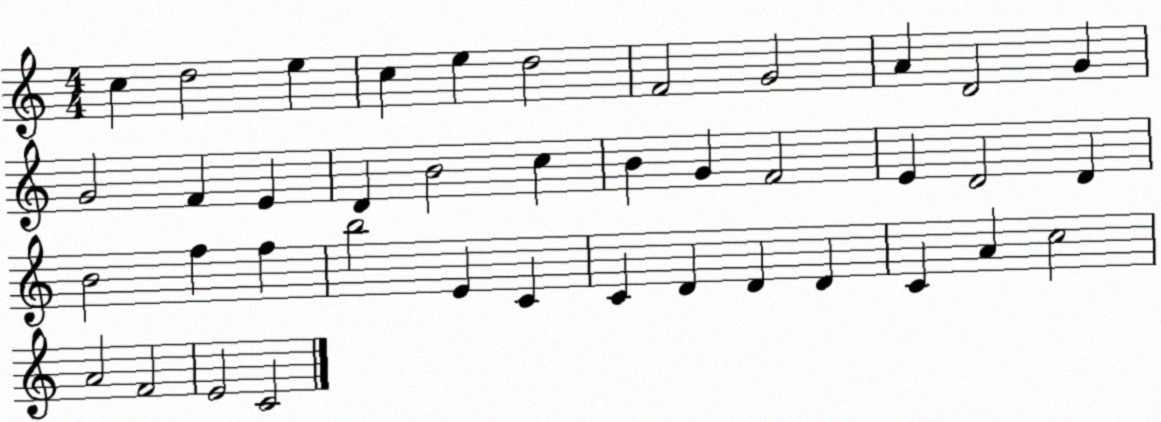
X:1
T:
M:4/4
L:1/8
K:C
c2 d4 e2 | c2 e2 d4 | F4 G4 | A2 D4 G2 |
G4 F2 E2 | D2 B4 c2 | B2 G2 F4 | E2 D4 D2 |
B4 f2 f2 | b4 E2 C2 | C2 D2 D2 D2 | C2 A2 c4 |
A4 F4 | E4 C4 |]